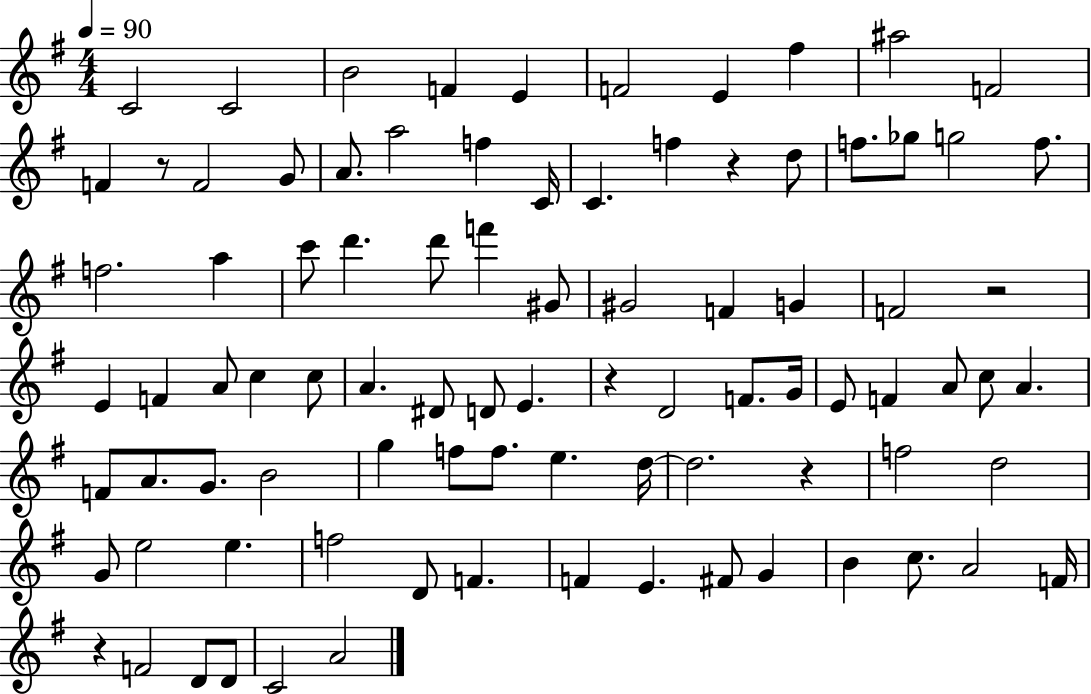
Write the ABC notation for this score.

X:1
T:
M:4/4
L:1/8
Q:1/4=90
K:G
C4 C4 | B4 =F2 E2 | =F4 E2 ^f2 | ^a4 =F4 |
=F2 z =F4 G | A3/2 a4 =f2 C/2 | C3 =f2 z2 d | =f3/2 _g =g4 =f3/2 |
=f6 a2 | c' d'3 d' =f'2 ^G | ^G4 =F2 =G2 | =F4 z4 |
E2 =F2 A c2 c | A3 ^D =D E3 | z2 D4 =F3/2 G/2 | E =F2 A c A3 |
=F A3/2 G3/2 B4 | g2 =f =f3/2 e3 d/2- | d6 z2 | =f4 d4 |
G e4 e3 | =f4 D =F3 | =F2 E3 ^F G2 | B2 c3/2 A4 =F/2 |
z2 =F4 D D | C4 A4 |]